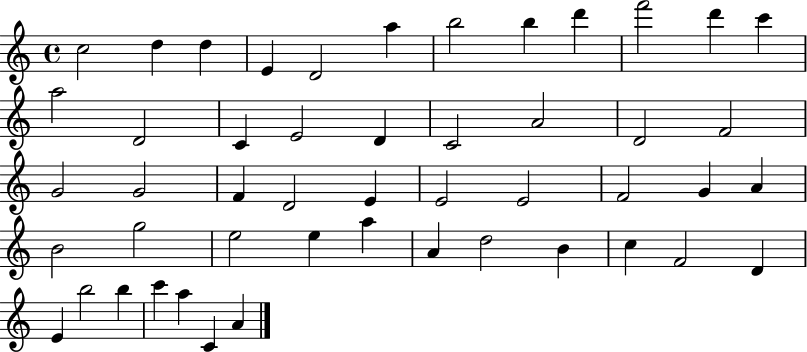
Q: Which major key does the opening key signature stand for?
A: C major